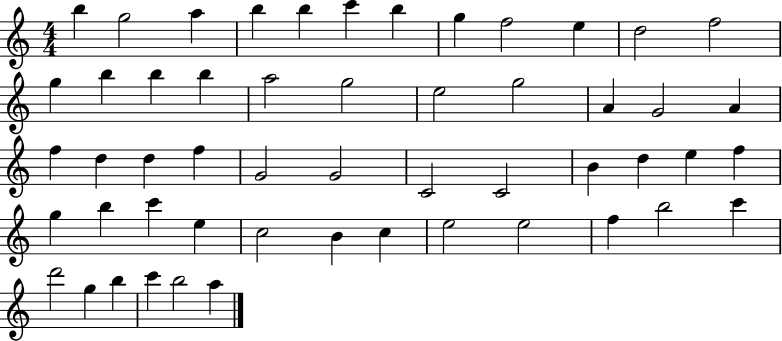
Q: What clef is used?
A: treble